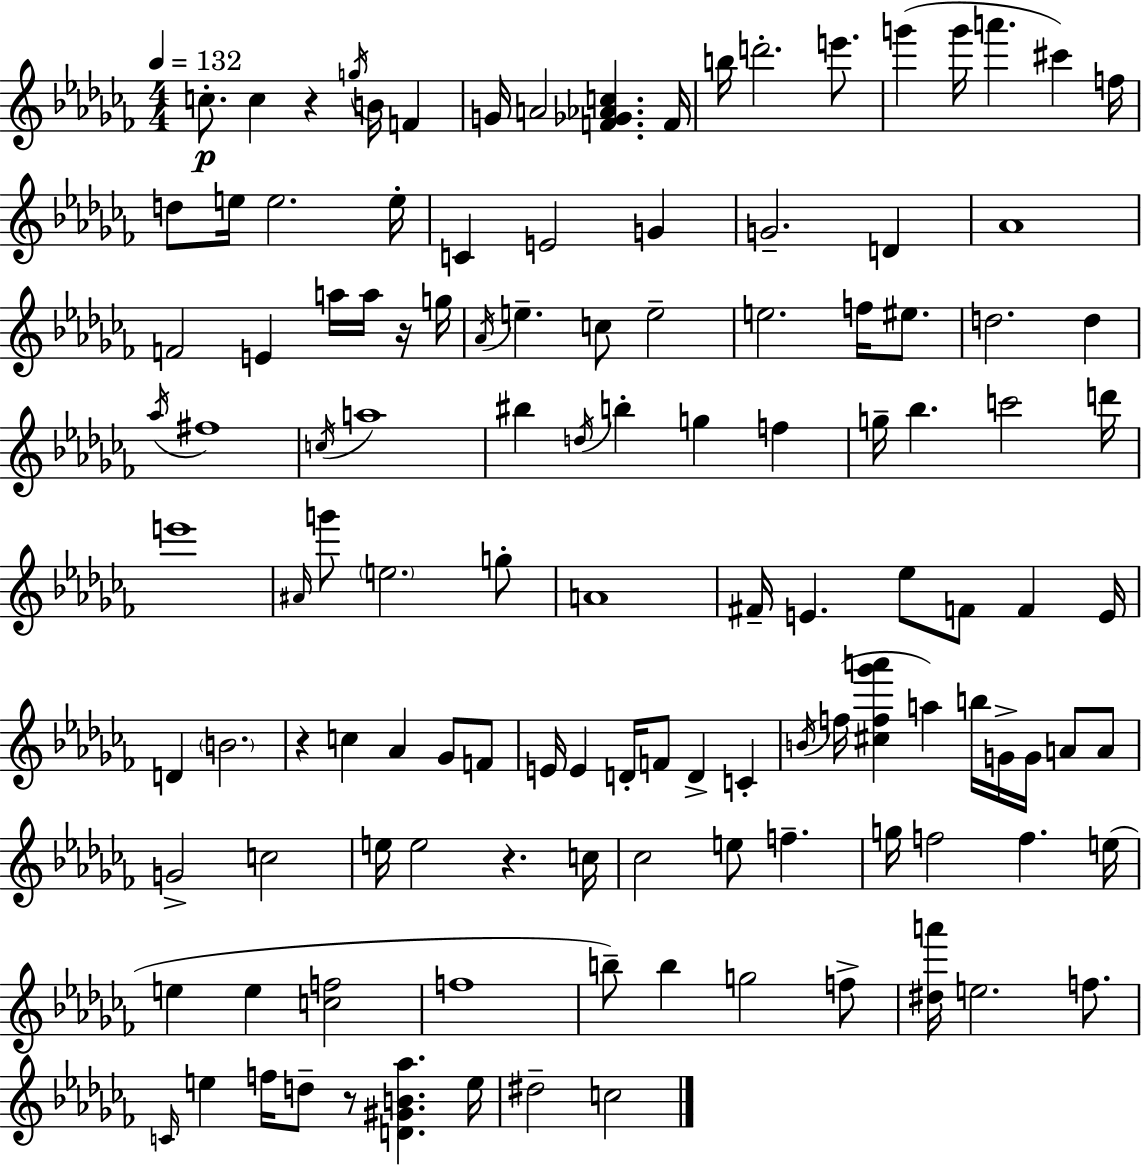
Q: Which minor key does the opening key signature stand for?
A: Ab minor